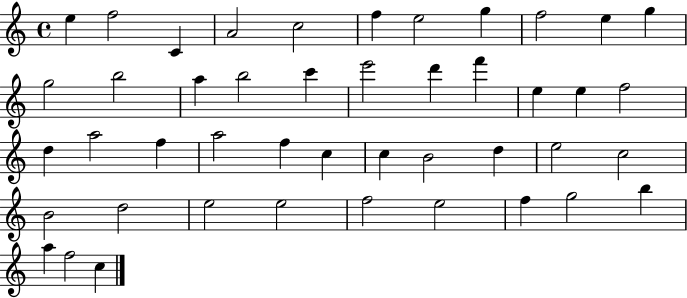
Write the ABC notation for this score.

X:1
T:
M:C
L:1/8
K:C
e2 f4 C2 | A4 c4 | f2 e4 g2 | f4 e2 g2 |
g4 b4 | a2 b4 c'2 | e'4 d'2 f'2 | e2 e2 f4 |
d2 a4 f2 | a4 f2 c2 | c2 B4 d2 | e4 c4 |
B4 d4 | e4 e4 | f4 e4 | f2 g4 b2 |
a2 f4 c2 |]